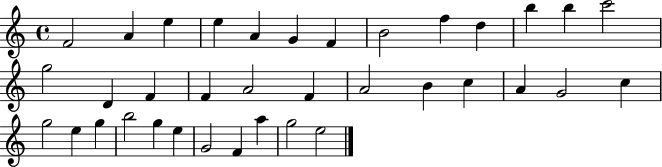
F4/h A4/q E5/q E5/q A4/q G4/q F4/q B4/h F5/q D5/q B5/q B5/q C6/h G5/h D4/q F4/q F4/q A4/h F4/q A4/h B4/q C5/q A4/q G4/h C5/q G5/h E5/q G5/q B5/h G5/q E5/q G4/h F4/q A5/q G5/h E5/h